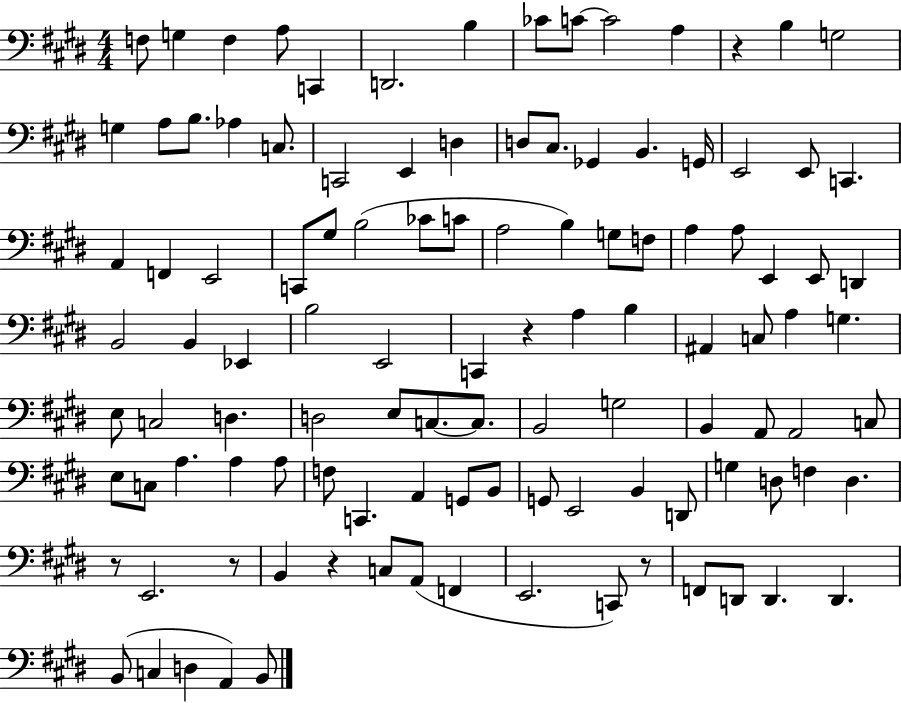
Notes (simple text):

F3/e G3/q F3/q A3/e C2/q D2/h. B3/q Cb4/e C4/e C4/h A3/q R/q B3/q G3/h G3/q A3/e B3/e. Ab3/q C3/e. C2/h E2/q D3/q D3/e C#3/e. Gb2/q B2/q. G2/s E2/h E2/e C2/q. A2/q F2/q E2/h C2/e G#3/e B3/h Cb4/e C4/e A3/h B3/q G3/e F3/e A3/q A3/e E2/q E2/e D2/q B2/h B2/q Eb2/q B3/h E2/h C2/q R/q A3/q B3/q A#2/q C3/e A3/q G3/q. E3/e C3/h D3/q. D3/h E3/e C3/e. C3/e. B2/h G3/h B2/q A2/e A2/h C3/e E3/e C3/e A3/q. A3/q A3/e F3/e C2/q. A2/q G2/e B2/e G2/e E2/h B2/q D2/e G3/q D3/e F3/q D3/q. R/e E2/h. R/e B2/q R/q C3/e A2/e F2/q E2/h. C2/e R/e F2/e D2/e D2/q. D2/q. B2/e C3/q D3/q A2/q B2/e